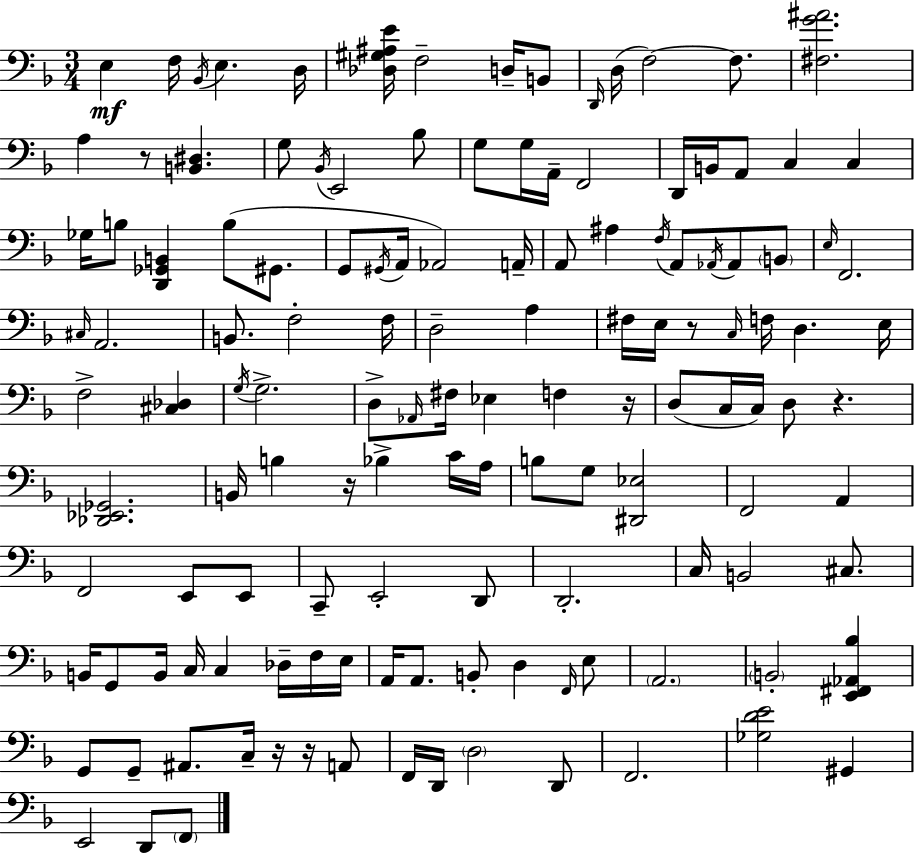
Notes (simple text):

E3/q F3/s {Bb2/s} E3/q. D3/s [Db3,G#3,A#3,E4]/s F3/h D3/s B2/e {D2/s} D3/s F3/h F3/e. [F#3,G4,A#4]/h. A3/q R/e [B2,D#3]/q. G3/e {Bb2/s} E2/h Bb3/e G3/e G3/s A2/s F2/h D2/s B2/s A2/e C3/q C3/q Gb3/s B3/e [D2,Gb2,B2]/q B3/e G#2/e. G2/e {G#2/s} A2/s Ab2/h A2/s A2/e A#3/q {F3/s} A2/e {Ab2/s} Ab2/e B2/e {E3/s} F2/h. {C#3/s} A2/h. B2/e. F3/h F3/s D3/h A3/q F#3/s E3/s R/e {C3/s} F3/s D3/q. E3/s F3/h [C#3,Db3]/q {G3/s} G3/h. D3/e {Ab2/s} F#3/s Eb3/q F3/q R/s D3/e C3/s C3/s D3/e R/q. [Db2,Eb2,Gb2]/h. B2/s B3/q R/s Bb3/q C4/s A3/s B3/e G3/e [D#2,Eb3]/h F2/h A2/q F2/h E2/e E2/e C2/e E2/h D2/e D2/h. C3/s B2/h C#3/e. B2/s G2/e B2/s C3/s C3/q Db3/s F3/s E3/s A2/s A2/e. B2/e D3/q {F2/s} E3/e A2/h. B2/h [E2,F#2,Ab2,Bb3]/q G2/e G2/e A#2/e. C3/s R/s R/s A2/e F2/s D2/s D3/h D2/e F2/h. [Gb3,D4,E4]/h G#2/q E2/h D2/e F2/e